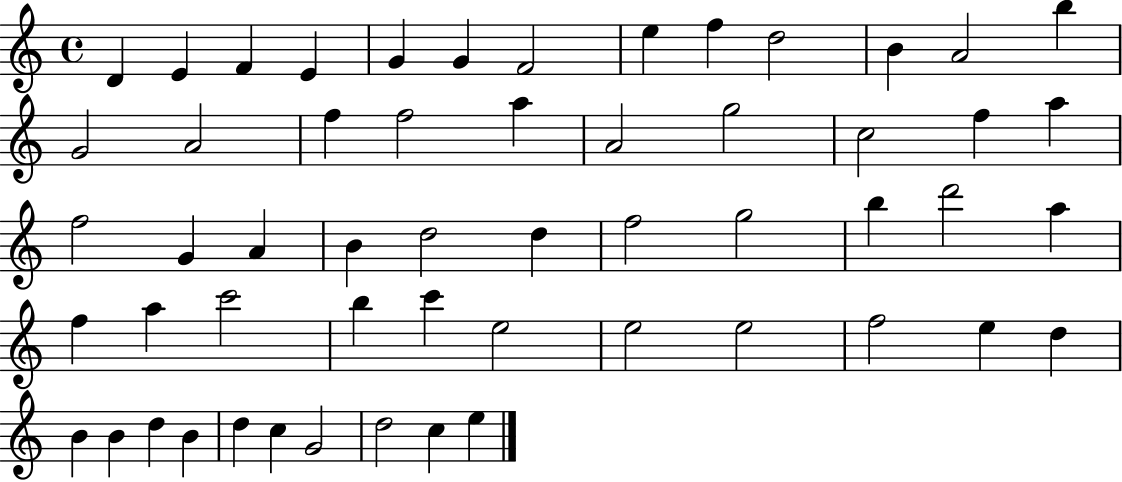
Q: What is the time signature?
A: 4/4